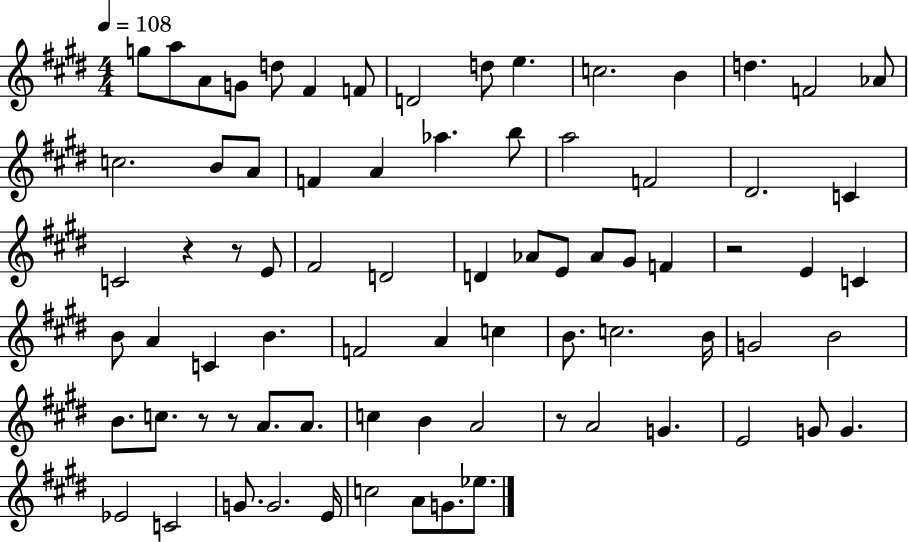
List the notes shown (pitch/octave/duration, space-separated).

G5/e A5/e A4/e G4/e D5/e F#4/q F4/e D4/h D5/e E5/q. C5/h. B4/q D5/q. F4/h Ab4/e C5/h. B4/e A4/e F4/q A4/q Ab5/q. B5/e A5/h F4/h D#4/h. C4/q C4/h R/q R/e E4/e F#4/h D4/h D4/q Ab4/e E4/e Ab4/e G#4/e F4/q R/h E4/q C4/q B4/e A4/q C4/q B4/q. F4/h A4/q C5/q B4/e. C5/h. B4/s G4/h B4/h B4/e. C5/e. R/e R/e A4/e. A4/e. C5/q B4/q A4/h R/e A4/h G4/q. E4/h G4/e G4/q. Eb4/h C4/h G4/e. G4/h. E4/s C5/h A4/e G4/e. Eb5/e.